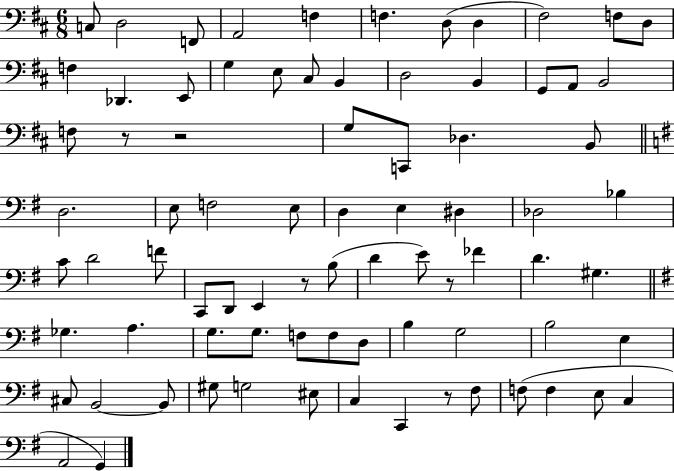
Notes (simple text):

C3/e D3/h F2/e A2/h F3/q F3/q. D3/e D3/q F#3/h F3/e D3/e F3/q Db2/q. E2/e G3/q E3/e C#3/e B2/q D3/h B2/q G2/e A2/e B2/h F3/e R/e R/h G3/e C2/e Db3/q. B2/e D3/h. E3/e F3/h E3/e D3/q E3/q D#3/q Db3/h Bb3/q C4/e D4/h F4/e C2/e D2/e E2/q R/e B3/e D4/q E4/e R/e Fb4/q D4/q. G#3/q. Gb3/q. A3/q. G3/e. G3/e. F3/e F3/e D3/e B3/q G3/h B3/h E3/q C#3/e B2/h B2/e G#3/e G3/h E#3/e C3/q C2/q R/e F#3/e F3/e F3/q E3/e C3/q A2/h G2/q